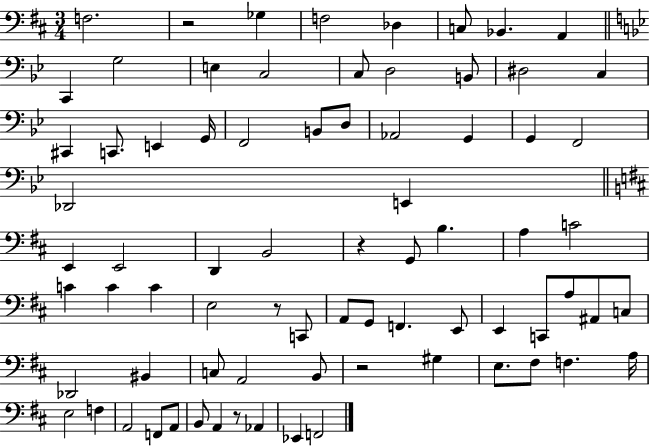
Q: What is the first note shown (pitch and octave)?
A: F3